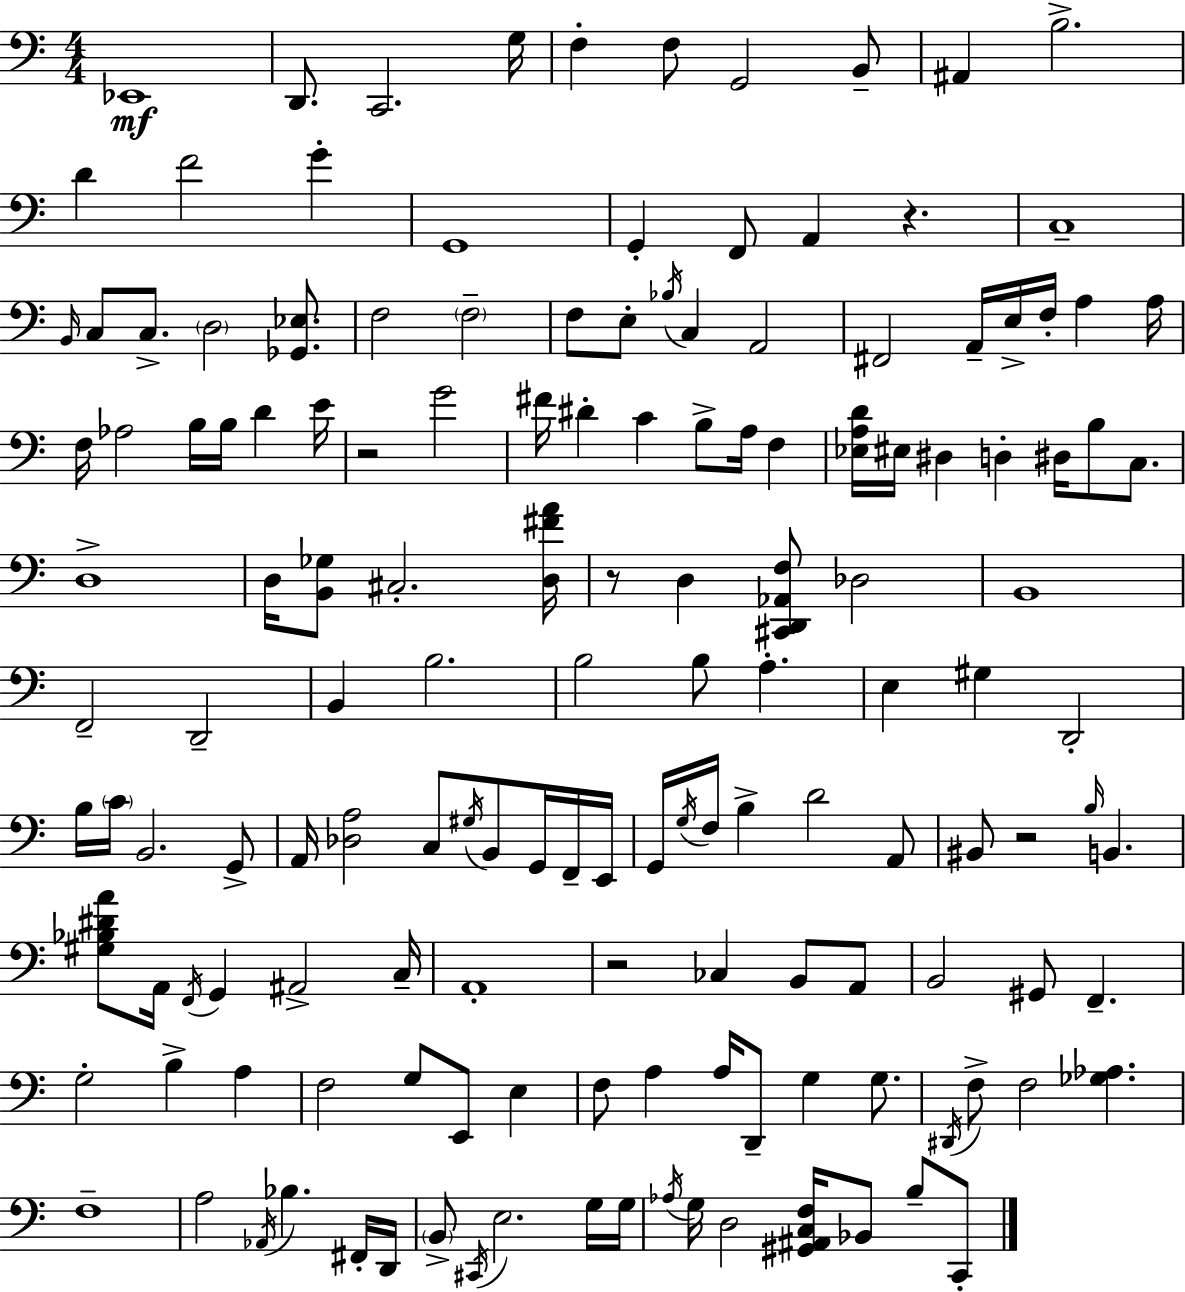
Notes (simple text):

Eb2/w D2/e. C2/h. G3/s F3/q F3/e G2/h B2/e A#2/q B3/h. D4/q F4/h G4/q G2/w G2/q F2/e A2/q R/q. C3/w {B2/s} C3/e C3/e. D3/h [Gb2,Eb3]/e. F3/h F3/h F3/e E3/e {Bb3/s} C3/q A2/h F#2/h A2/s E3/s F3/s A3/q A3/s F3/s Ab3/h B3/s B3/s D4/q E4/s R/h G4/h F#4/s D#4/q C4/q B3/e A3/s F3/q [Eb3,A3,D4]/s E#3/s D#3/q D3/q D#3/s B3/e C3/e. D3/w D3/s [B2,Gb3]/e C#3/h. [D3,F#4,A4]/s R/e D3/q [C#2,D2,Ab2,F3]/e Db3/h B2/w F2/h D2/h B2/q B3/h. B3/h B3/e A3/q. E3/q G#3/q D2/h B3/s C4/s B2/h. G2/e A2/s [Db3,A3]/h C3/e {G#3/s} B2/e G2/s F2/s E2/s G2/s {G3/s} F3/s B3/q D4/h A2/e B#2/e R/h {B3/s} B2/q. [G#3,Bb3,D#4,A4]/e A2/s {F2/s} G2/q A#2/h C3/s A2/w R/h Cb3/q B2/e A2/e B2/h G#2/e F2/q. G3/h B3/q A3/q F3/h G3/e E2/e E3/q F3/e A3/q A3/s D2/e G3/q G3/e. {D#2/s} F3/e F3/h [Gb3,Ab3]/q. F3/w A3/h {Ab2/s} Bb3/q. F#2/s D2/s B2/e {C#2/s} E3/h. G3/s G3/s {Ab3/s} G3/s D3/h [G#2,A#2,C3,F3]/s Bb2/e B3/e C2/e